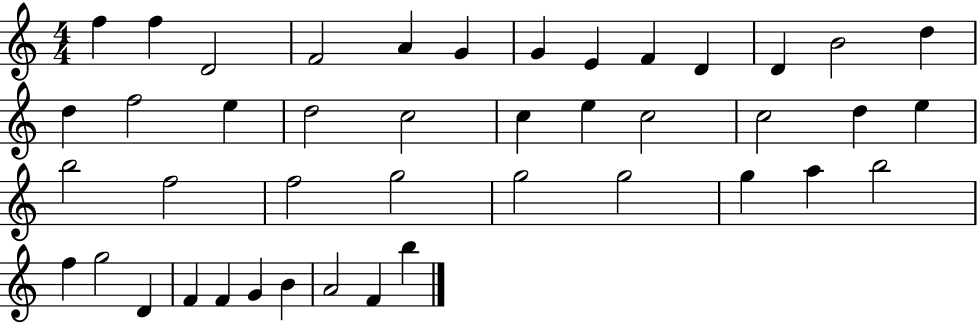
F5/q F5/q D4/h F4/h A4/q G4/q G4/q E4/q F4/q D4/q D4/q B4/h D5/q D5/q F5/h E5/q D5/h C5/h C5/q E5/q C5/h C5/h D5/q E5/q B5/h F5/h F5/h G5/h G5/h G5/h G5/q A5/q B5/h F5/q G5/h D4/q F4/q F4/q G4/q B4/q A4/h F4/q B5/q